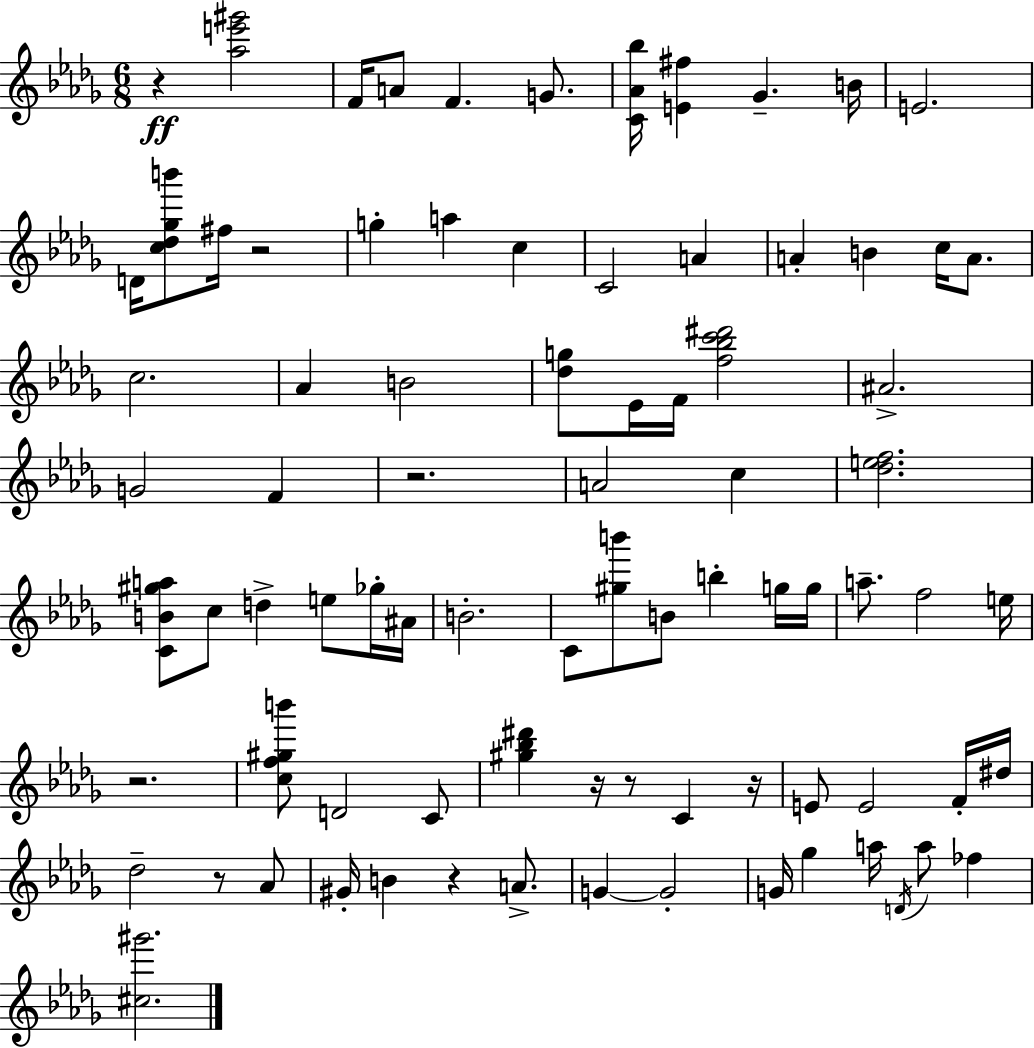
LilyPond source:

{
  \clef treble
  \numericTimeSignature
  \time 6/8
  \key bes \minor
  r4\ff <aes'' e''' gis'''>2 | f'16 a'8 f'4. g'8. | <c' aes' bes''>16 <e' fis''>4 ges'4.-- b'16 | e'2. | \break d'16 <c'' des'' ges'' b'''>8 fis''16 r2 | g''4-. a''4 c''4 | c'2 a'4 | a'4-. b'4 c''16 a'8. | \break c''2. | aes'4 b'2 | <des'' g''>8 ees'16 f'16 <f'' bes'' c''' dis'''>2 | ais'2.-> | \break g'2 f'4 | r2. | a'2 c''4 | <des'' e'' f''>2. | \break <c' b' gis'' a''>8 c''8 d''4-> e''8 ges''16-. ais'16 | b'2.-. | c'8 <gis'' b'''>8 b'8 b''4-. g''16 g''16 | a''8.-- f''2 e''16 | \break r2. | <c'' f'' gis'' b'''>8 d'2 c'8 | <gis'' bes'' dis'''>4 r16 r8 c'4 r16 | e'8 e'2 f'16-. dis''16 | \break des''2-- r8 aes'8 | gis'16-. b'4 r4 a'8.-> | g'4~ g'2-. | g'16 ges''4 a''16 \acciaccatura { d'16 } a''8 fes''4 | \break <cis'' gis'''>2. | \bar "|."
}